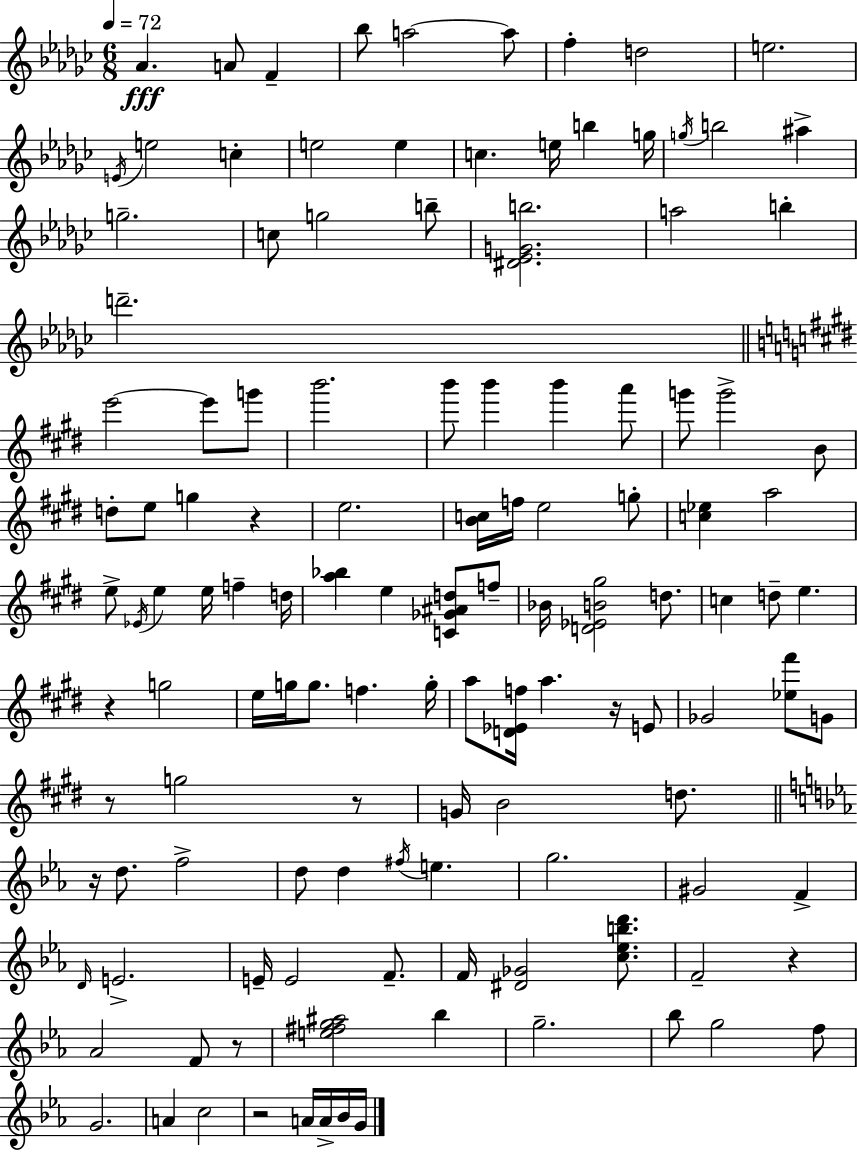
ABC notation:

X:1
T:
M:6/8
L:1/8
Q:1/4=72
K:Ebm
!fff!A3 =A !tenuto!F2 | b =a4- =a | .f2 =d4 | =e6 |
{/=E/2} =e4 .=c2 | =e4 =e2 | =c3 =e/2 =b2 =g/2 | {/=g/2} =b4 !accent!^a2 |
!tenuto!=g6 | =c =g4 !tenuto!=b | [^DE=G=b]6 | =a4 .=b2 |
!tenuto!=d'6 ||
K:E
e'4- e' =g' | b'6 | b' b'2 b'2 a' | =g' !accent!=g'4 B |
.=d e =g2 z2 | e6 | [B=c]/2 =f/2 e4 .=g | [=c_e]2 a4 |
!accent!e {/_E/2} =e2 =e/2 !tenuto!=f2 =d/2 | [a_b]2 e2 [=C_G^A=d] !tenuto!=f | _B/2 [=D_E=Bg]4 =d3/2 | =c2 !tenuto!=d e3 |
z2 =g4 | e/2 =g/2 =g3/2 =f3 .=g/2 | a [=D_E=f]/2 a3 z/2 =E | _G4 [_ef'] =G |
z =g4 z | =G/2 B4 =d3/2 ||
K:Eb
z/2 d3/2 !accent!f4 | d d2 {/^f/2} =e3 | g6 | ^G4 !accent!F2 |
{D/2} !accent!=E6 | !tenuto!=E/2 =E4 !tenuto!F3/2 | F/2 [^D_G]4 [ce=b=d']3/2 | !tenuto!F4 z2 |
A4 F z | [=e^fg^a]4 b2 | !tenuto!g6 | b g4 f |
G6 | =A2 c4 | z4 =A/2 !accent!=A/2 B/2 G/2 |]